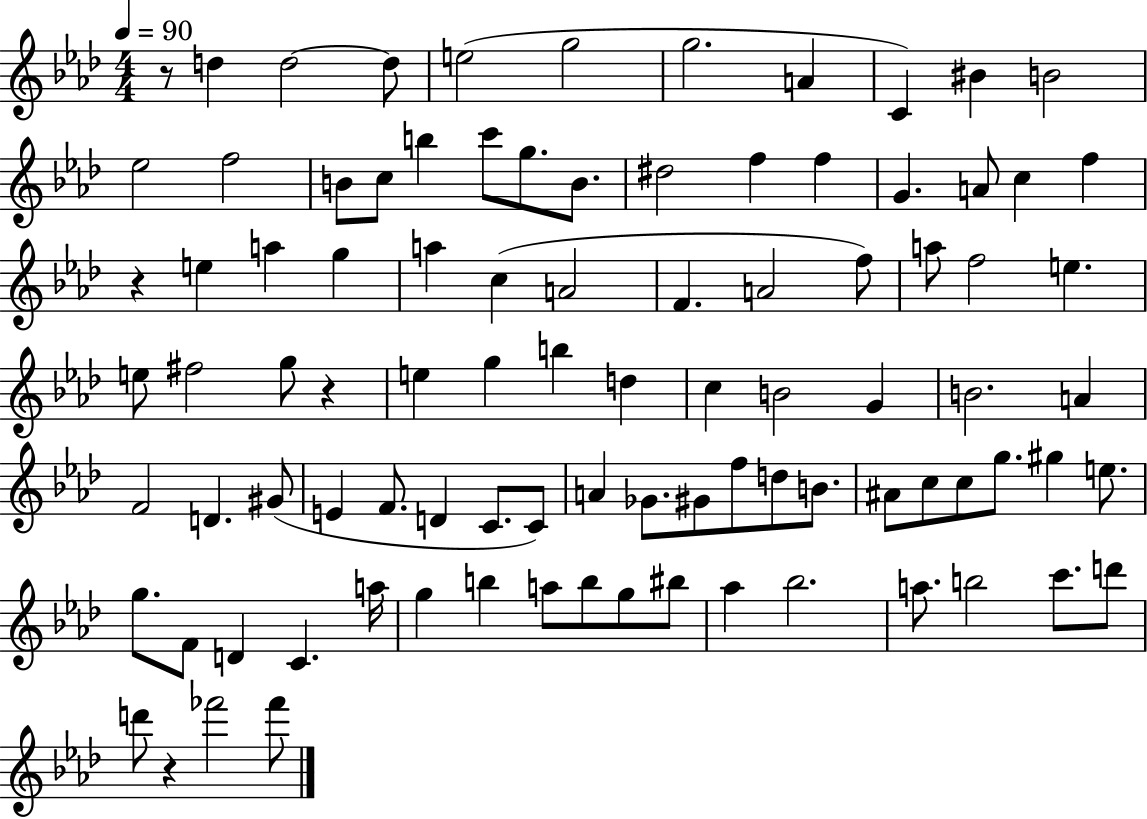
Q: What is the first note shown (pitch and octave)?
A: D5